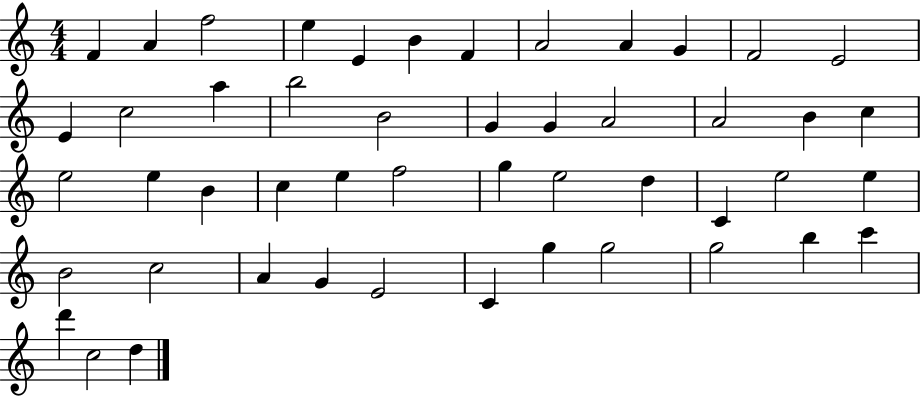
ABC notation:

X:1
T:
M:4/4
L:1/8
K:C
F2 A2 f4 | e2 E2 B2 F2 | A4 A2 G2 | F4 E4 |
E2 c4 a2 | b4 B4 | G2 G2 A4 | A4 B2 c2 |
e4 e2 B2 | c2 e2 f4 | g2 e4 d2 | C2 e4 e2 |
B4 c4 | A2 G2 E4 | C2 g2 g4 | g4 b2 c'2 |
d'2 c4 d2 |]